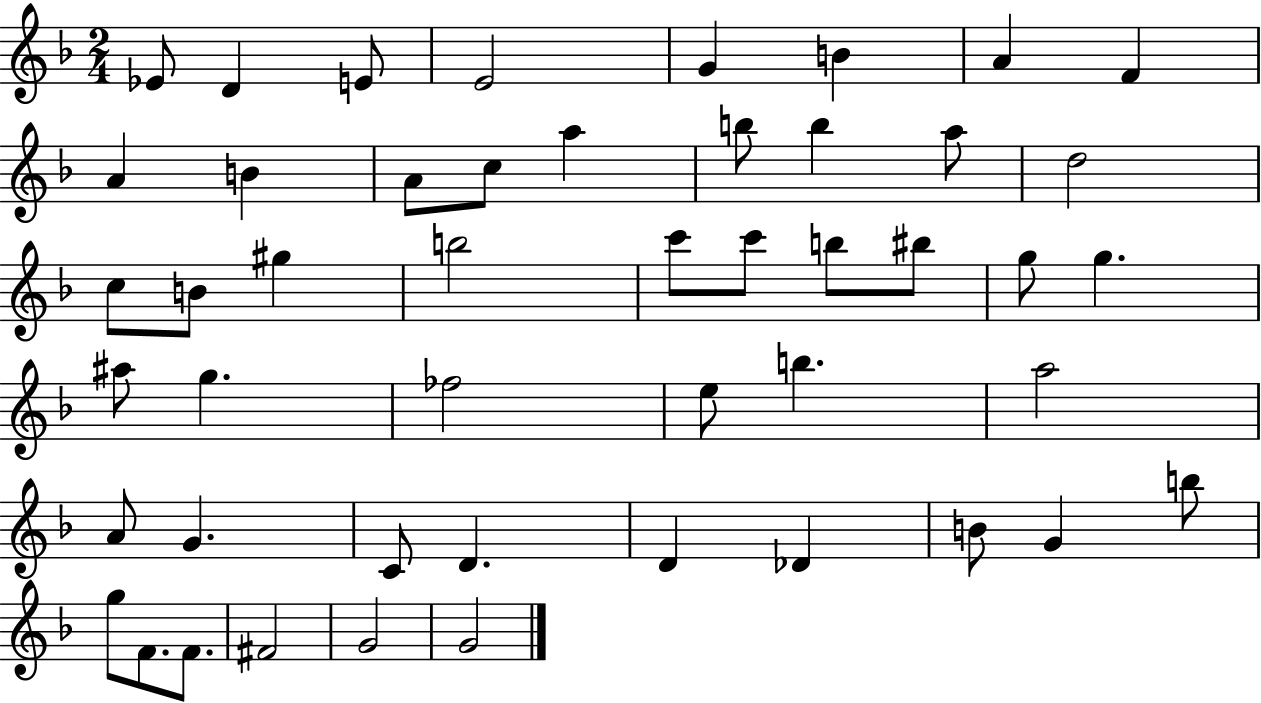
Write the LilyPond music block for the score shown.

{
  \clef treble
  \numericTimeSignature
  \time 2/4
  \key f \major
  ees'8 d'4 e'8 | e'2 | g'4 b'4 | a'4 f'4 | \break a'4 b'4 | a'8 c''8 a''4 | b''8 b''4 a''8 | d''2 | \break c''8 b'8 gis''4 | b''2 | c'''8 c'''8 b''8 bis''8 | g''8 g''4. | \break ais''8 g''4. | fes''2 | e''8 b''4. | a''2 | \break a'8 g'4. | c'8 d'4. | d'4 des'4 | b'8 g'4 b''8 | \break g''8 f'8. f'8. | fis'2 | g'2 | g'2 | \break \bar "|."
}